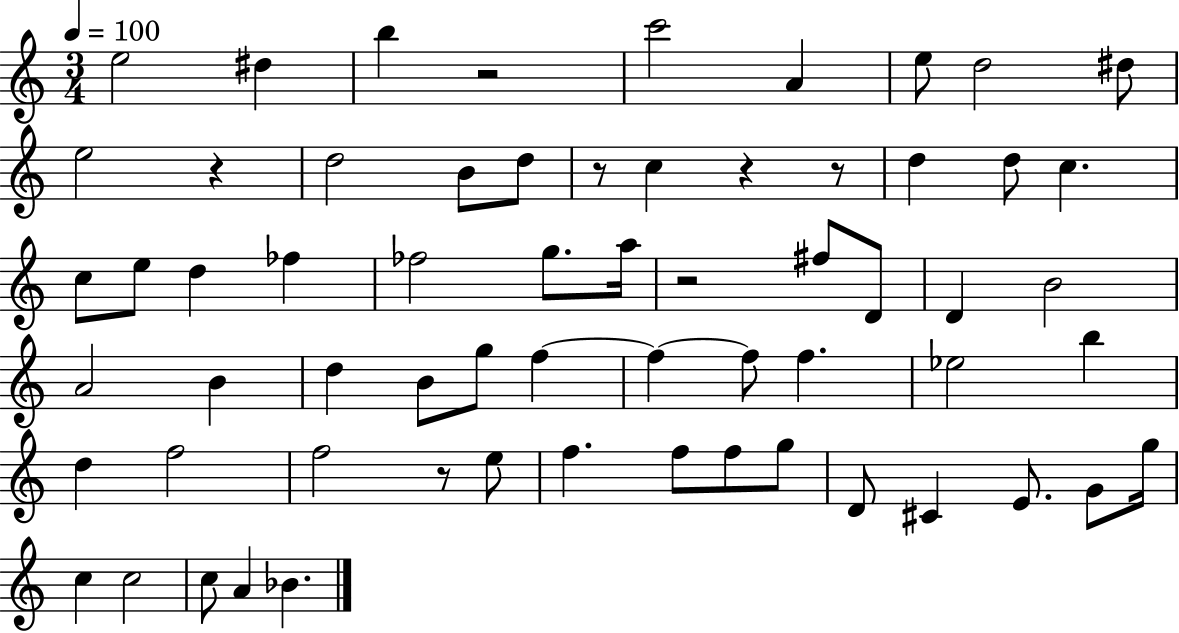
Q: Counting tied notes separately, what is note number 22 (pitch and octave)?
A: G5